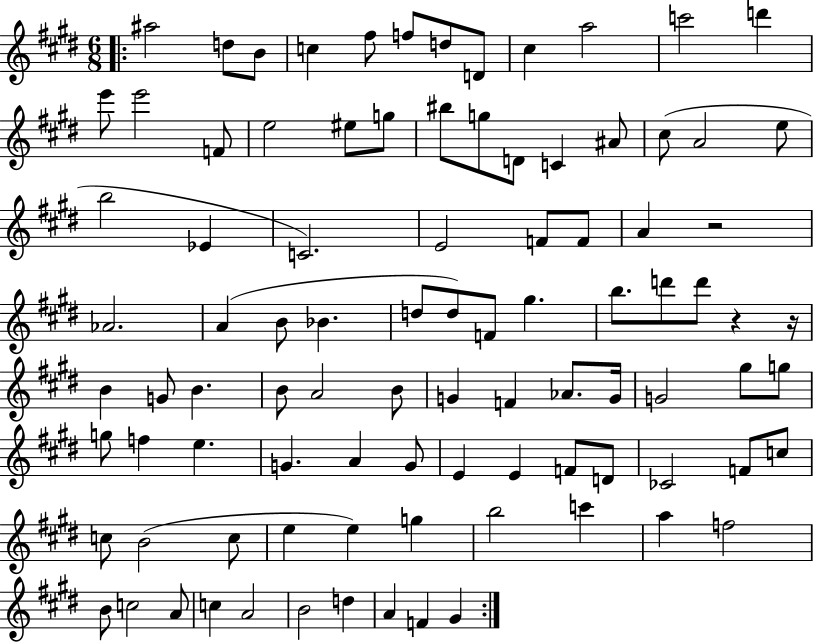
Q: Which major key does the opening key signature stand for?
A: E major